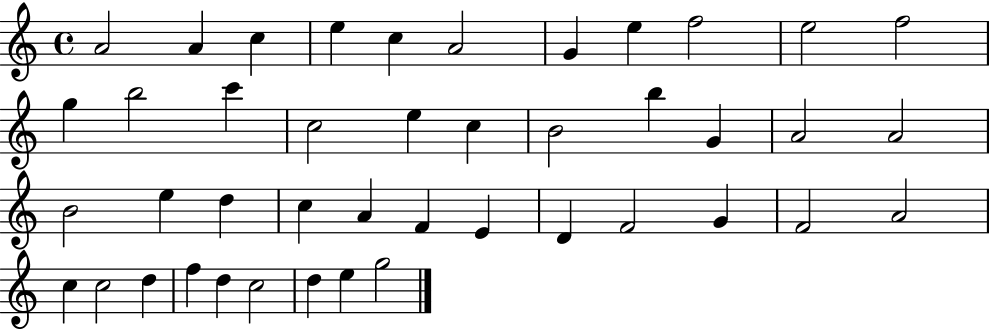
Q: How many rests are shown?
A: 0